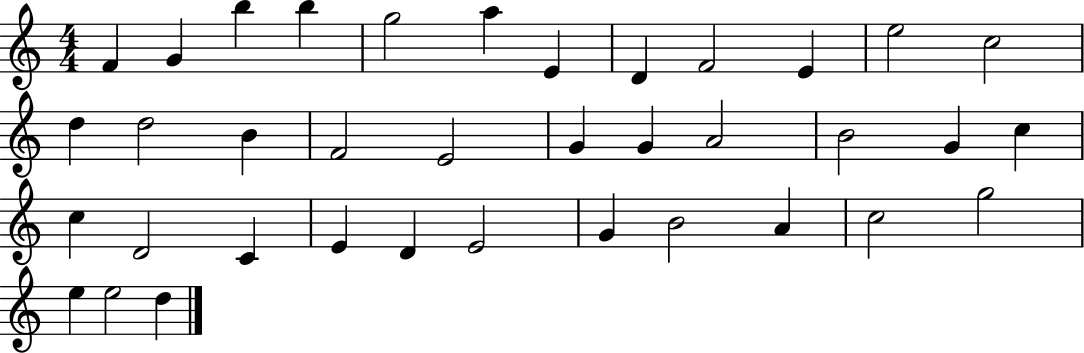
{
  \clef treble
  \numericTimeSignature
  \time 4/4
  \key c \major
  f'4 g'4 b''4 b''4 | g''2 a''4 e'4 | d'4 f'2 e'4 | e''2 c''2 | \break d''4 d''2 b'4 | f'2 e'2 | g'4 g'4 a'2 | b'2 g'4 c''4 | \break c''4 d'2 c'4 | e'4 d'4 e'2 | g'4 b'2 a'4 | c''2 g''2 | \break e''4 e''2 d''4 | \bar "|."
}